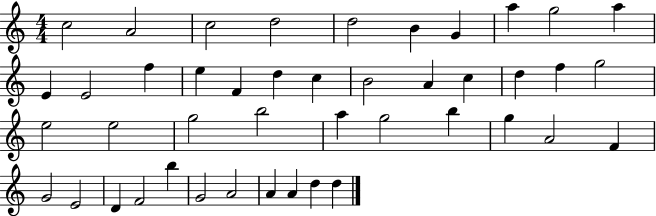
{
  \clef treble
  \numericTimeSignature
  \time 4/4
  \key c \major
  c''2 a'2 | c''2 d''2 | d''2 b'4 g'4 | a''4 g''2 a''4 | \break e'4 e'2 f''4 | e''4 f'4 d''4 c''4 | b'2 a'4 c''4 | d''4 f''4 g''2 | \break e''2 e''2 | g''2 b''2 | a''4 g''2 b''4 | g''4 a'2 f'4 | \break g'2 e'2 | d'4 f'2 b''4 | g'2 a'2 | a'4 a'4 d''4 d''4 | \break \bar "|."
}